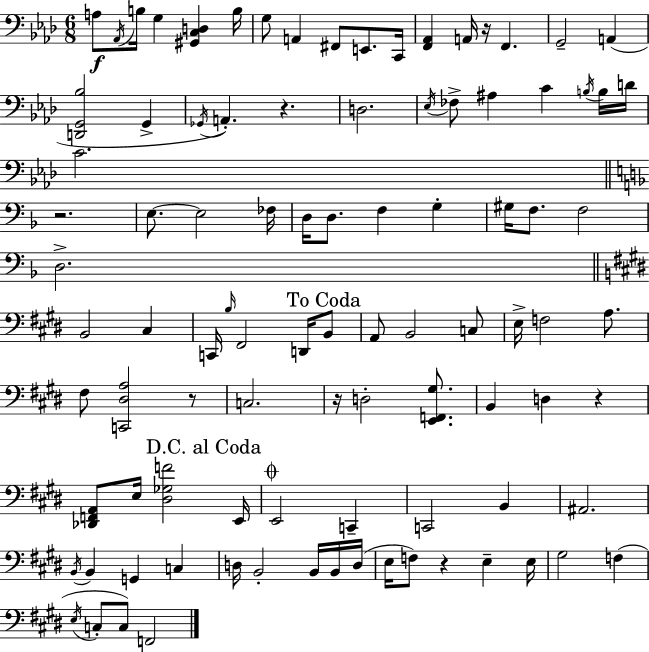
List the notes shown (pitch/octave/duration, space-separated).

A3/e {Ab2/s} B3/s G3/q [G#2,C3,D3]/q B3/s G3/e A2/q F#2/e E2/e. C2/s [F2,Ab2]/q A2/s R/s F2/q. G2/h A2/q [D2,G2,Bb3]/h G2/q {Gb2/s} A2/q. R/q. D3/h. {Eb3/s} Fb3/e A#3/q C4/q {B3/s} B3/s D4/s C4/h. R/h. E3/e. E3/h Fb3/s D3/s D3/e. F3/q G3/q G#3/s F3/e. F3/h D3/h. B2/h C#3/q C2/s {B3/s} F#2/h D2/s B2/e A2/e B2/h C3/e E3/s F3/h A3/e. F#3/e [C2,D#3,A3]/h R/e C3/h. R/s D3/h [E2,F2,G#3]/e. B2/q D3/q R/q [Db2,F2,A2]/e E3/s [D#3,Gb3,F4]/h E2/s E2/h C2/q C2/h B2/q A#2/h. {B2/s} B2/q G2/q C3/q D3/s B2/h B2/s B2/s D3/s E3/s F3/e R/q E3/q E3/s G#3/h F3/q {E3/s} C3/e C3/e F2/h